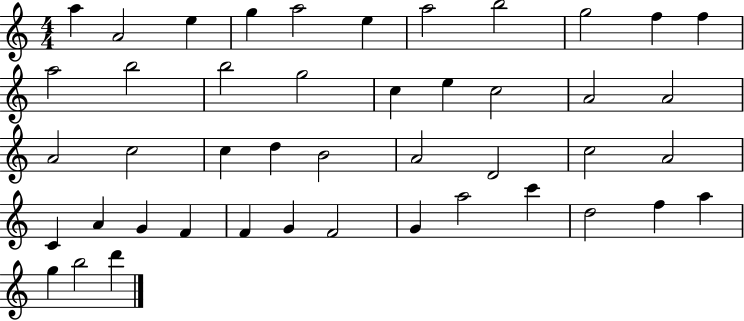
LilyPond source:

{
  \clef treble
  \numericTimeSignature
  \time 4/4
  \key c \major
  a''4 a'2 e''4 | g''4 a''2 e''4 | a''2 b''2 | g''2 f''4 f''4 | \break a''2 b''2 | b''2 g''2 | c''4 e''4 c''2 | a'2 a'2 | \break a'2 c''2 | c''4 d''4 b'2 | a'2 d'2 | c''2 a'2 | \break c'4 a'4 g'4 f'4 | f'4 g'4 f'2 | g'4 a''2 c'''4 | d''2 f''4 a''4 | \break g''4 b''2 d'''4 | \bar "|."
}